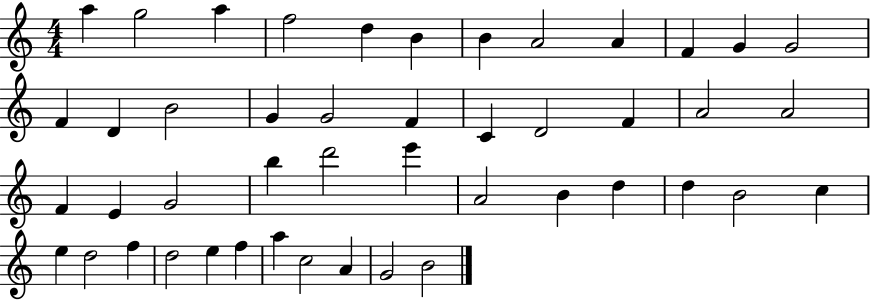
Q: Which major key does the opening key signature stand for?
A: C major